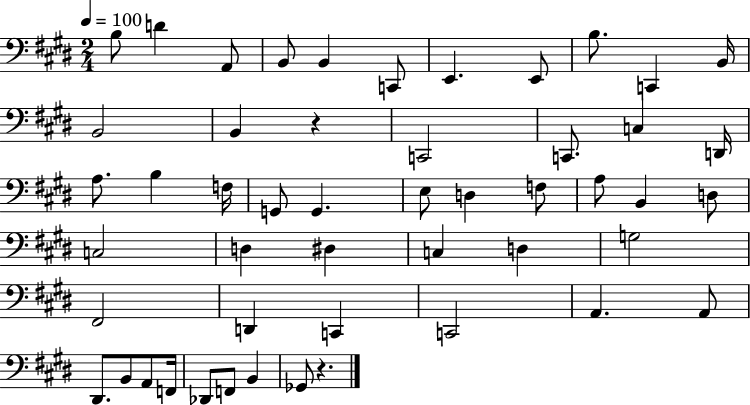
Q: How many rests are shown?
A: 2